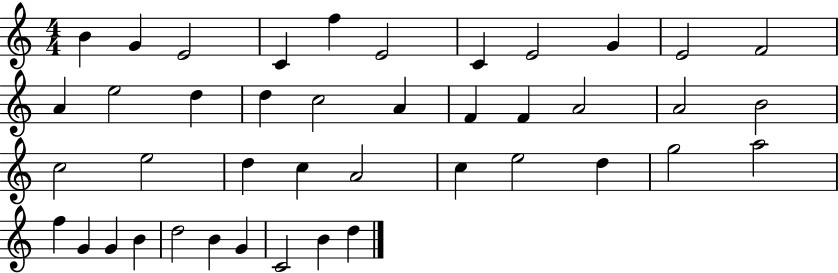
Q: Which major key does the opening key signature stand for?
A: C major